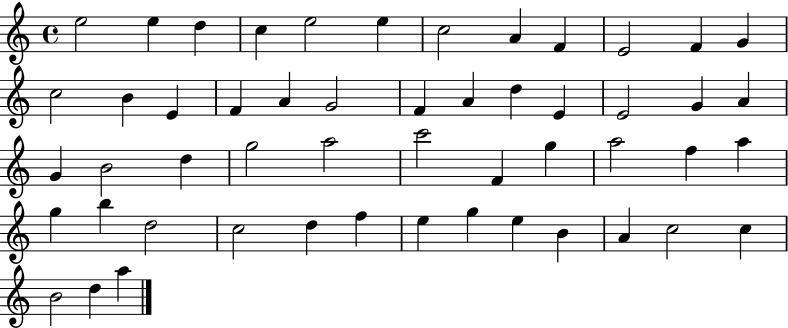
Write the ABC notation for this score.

X:1
T:
M:C
L:1/8
K:C
e4 e2 d2 | c2 e4 e2 | c4 A2 F2 | E4 F2 G2 |
c4 B2 E2 | F2 A2 G4 | F2 A2 d2 E2 | E4 G2 A2 |
G2 B4 d2 | g4 a4 | c'4 F2 g2 | a4 f2 a2 |
g2 b2 d4 | c4 d2 f2 | e2 g2 e2 B2 | A2 c4 c2 |
B4 d2 a2 |]